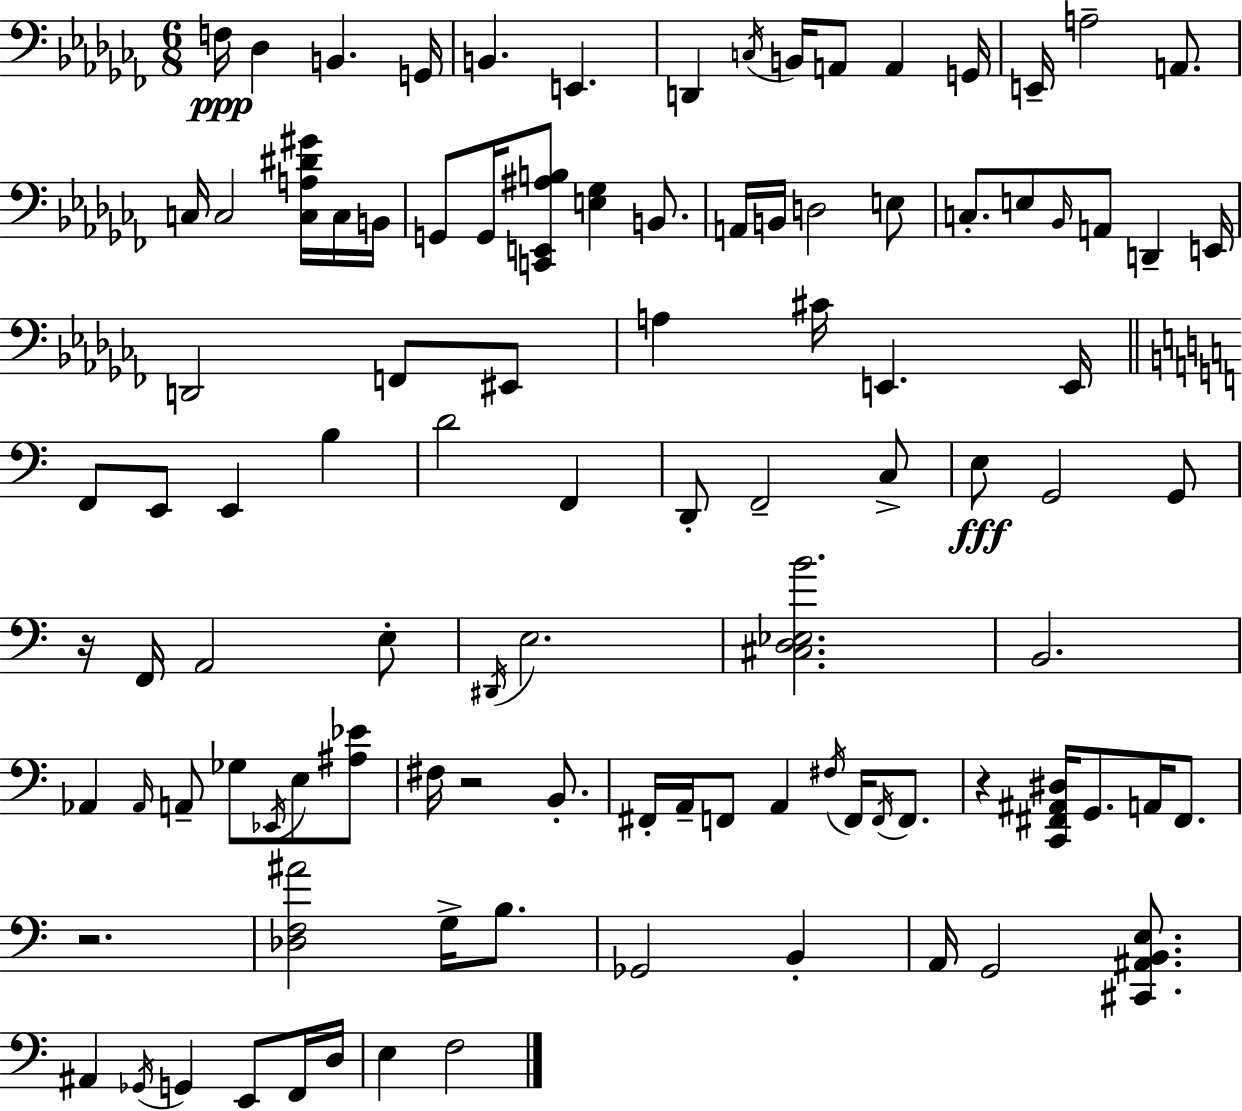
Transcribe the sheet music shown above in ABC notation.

X:1
T:
M:6/8
L:1/8
K:Abm clef=bass
!ppp!=F,/2 D,2 =B,,3 =G,,/2 | =B,,3 =E,,3 | =D,,2 {/=C,/2} =B,,/2 =A,, =A,,2 =G,,/2 | !tenuto!=E,,/2 !tenuto!=A,4 =A,,3/2 |
=C,/2 =C,4 [=C,=A,^D^G]/2 =C,/2 =B,,/2 | =G,, =G,,/2 [=C,,=E,,^A,=B,] [=E,_G,]2 =B,,3/2 | =A,,/2 =B,,/2 =D,4 =E, | .=C,3/2 =E, {B,,/2} =A,, !tenuto!=D,,2 =E,,/2 |
=D,,4 =F,, ^E,, | =A,2 ^C/2 =E,,3 =E,,/2 ||
K:C clef=bass
F,, E,, E,,2 B,2 | D4 F,,2 | .D,, !tenuto!F,,4 !accent!C, | !fff!E, G,,4 G,, |
z/2 F,,/2 A,,4 .E, | {/^D,,/2} E,6 | [^C,D,_E,B]6 | B,,6 |
_A,,2 {_A,,/2} !tenuto!=A,, _G, {/_E,,/2} =E, [^A,_E] | ^F,/2 z4 .B,,3/2 | .^F,,/2 !tenuto!A,,/2 =F,, A,,2 {/^F,/2} =F,,/2 {/=F,,/2} =F,,3/2 | z2 [C,,^F,,^A,,^D,]/2 G,,3/2 =A,,/2 ^F,,3/2 |
z6 | [_D,F,^A]4 !accent!G,/2 B,3/2 | _G,,4 .B,,2 | A,,/2 G,,4 [^C,,^A,,B,,E,]3/2 |
^A,,2 {/_G,,/2} =G,,2 E,, F,,/2 D,/2 | E,2 F,4 |]